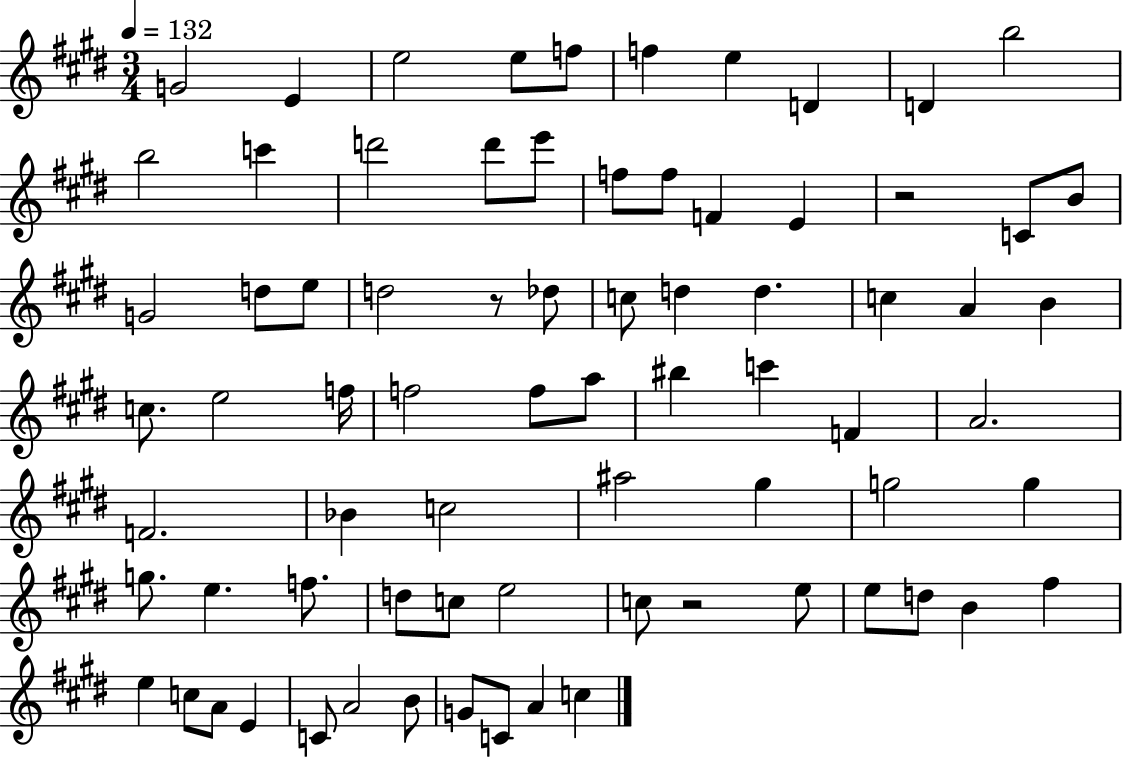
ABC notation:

X:1
T:
M:3/4
L:1/8
Q:1/4=132
K:E
=G4 E2 | e4 e =f | =f2 e2 =D2 | =D2 b4 |
b4 =c'2 | =d'4 =d' e' | =f =f =F2 E2 | z4 =C B |
=G4 =d e | =d4 z _d | =c =d2 =d3 | =c2 A2 B2 |
=c3/2 e4 =f/2 | =f4 =f a | ^b2 =c'2 =F2 | A6 |
=F6 | _B2 =c4 | ^a4 g2 | =g4 =g2 |
=g3/2 e3 =f3/2 | =d =c e4 | =c z4 e | e =d B2 f2 |
e2 =c A E2 | =C A4 B | =G =C A2 =c2 |]